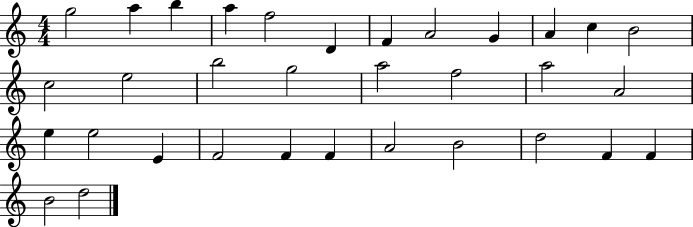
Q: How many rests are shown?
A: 0